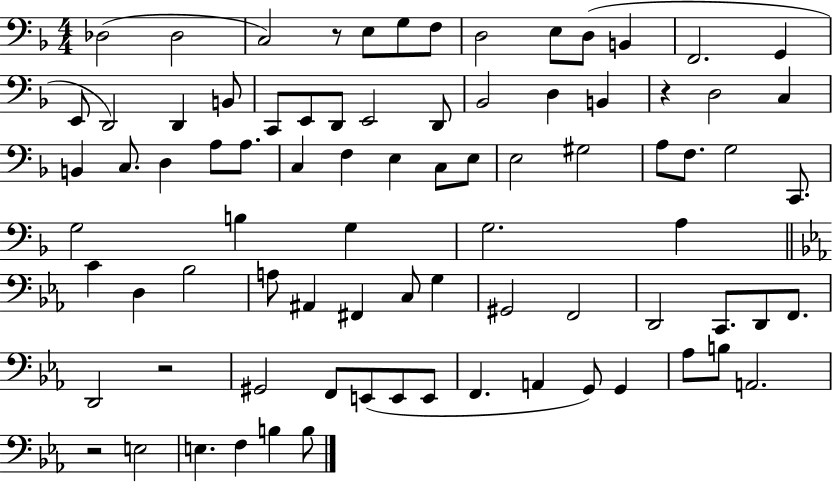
{
  \clef bass
  \numericTimeSignature
  \time 4/4
  \key f \major
  des2( des2 | c2) r8 e8 g8 f8 | d2 e8 d8( b,4 | f,2. g,4 | \break e,8 d,2) d,4 b,8 | c,8 e,8 d,8 e,2 d,8 | bes,2 d4 b,4 | r4 d2 c4 | \break b,4 c8. d4 a8 a8. | c4 f4 e4 c8 e8 | e2 gis2 | a8 f8. g2 c,8. | \break g2 b4 g4 | g2. a4 | \bar "||" \break \key c \minor c'4 d4 bes2 | a8 ais,4 fis,4 c8 g4 | gis,2 f,2 | d,2 c,8. d,8 f,8. | \break d,2 r2 | gis,2 f,8 e,8( e,8 e,8 | f,4. a,4 g,8) g,4 | aes8 b8 a,2. | \break r2 e2 | e4. f4 b4 b8 | \bar "|."
}